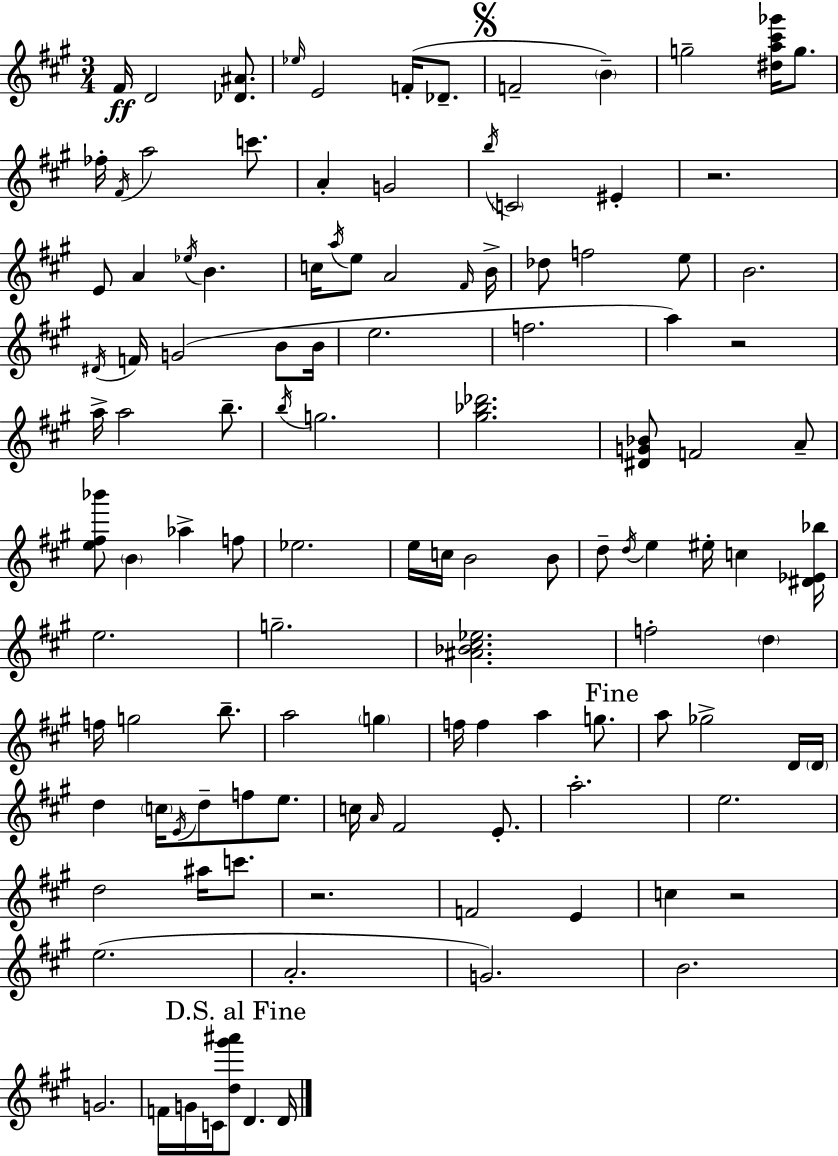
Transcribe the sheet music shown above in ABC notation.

X:1
T:
M:3/4
L:1/8
K:A
!ff!F/2 D4 [_D^A]3/2 | {_e/2} =E4 (.=F/2 !tenuto!_D3/2 !segno!| !tenuto!=F4 !tenuto!B2) | !tenuto!=g4 [^dac'_g']/2 =g3/2 |
._f/2 {/^F/2} a4 =c'3/2 | .A2 =G4 | {/b/2} =C4 .^E2 | z6 |
E A2 {/_e/2} B3 | =c/2 {/a/2} e A4 {F/2} !accent!B/2 | _d =f4 e | B6 |
{/^D/2} =F/2 (=G4 B B/2 | e6 | =f6 | a2) z4 |
!accent!a/2 a4 !tenuto!b3/2 | {/b/2} =g6 | [g_b_d']6 | [^D=G_B] =F4 !tenuto!A |
[ef_b'] =B2 !accent!_a2 =f | _e6 | e/2 =c/2 B4 B | !tenuto!d {/d/2} e2 .^e/2 =c2 [^D_E_b]/2 |
e6 | !tenuto!=g6 | [^A_Bc_e]6 | .=f4 d2 |
=f/2 =g4 !tenuto!b3/2 | a4 =g2 | =f/2 =f2 a2 =g3/2 "^Fine"| a !accent!_g4 D/2 D/2 |
d2 =c/2 {/E/2} !tenuto!d =f e3/2 | =c/2 {A/2} F4 .E3/2 | .a6 | e6 |
d4 ^a/2 =c'3/2 | z6 | =F4 E2 | =c2 z4 |
(e6 | .A6 | =G6) | B6 |
=G6 | =F/2 =G/2 =C/2 [d^g'^a'] D3 D/2 "^D.S. al Fine"|]